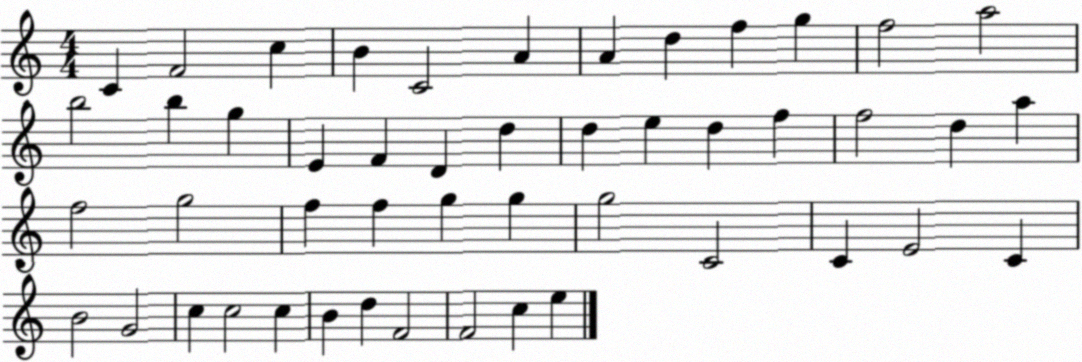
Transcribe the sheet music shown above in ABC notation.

X:1
T:
M:4/4
L:1/8
K:C
C2 F4 c2 | B2 C4 A2 | A2 d2 f2 g2 | f4 a4 |
b4 b2 g2 | E2 F2 D2 d2 | d2 e2 d2 f2 | f4 d2 a2 |
f4 g4 | f2 f2 g2 g2 | g4 C4 | C2 E4 C2 |
B4 G4 | c2 c4 c2 | B2 d2 F4 | F4 c2 e2 |]